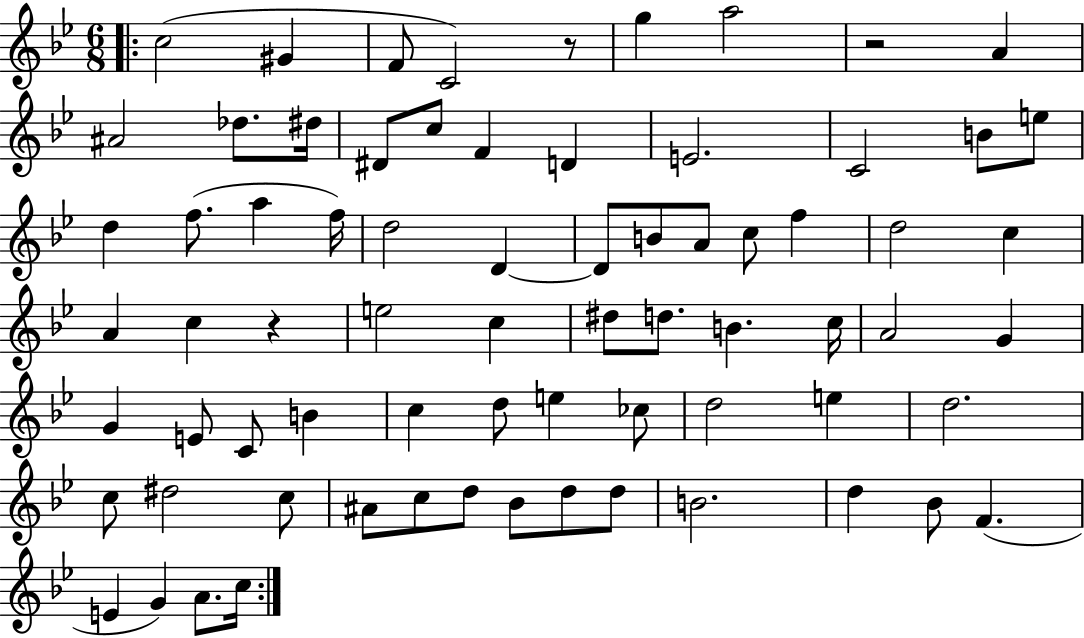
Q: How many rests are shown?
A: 3